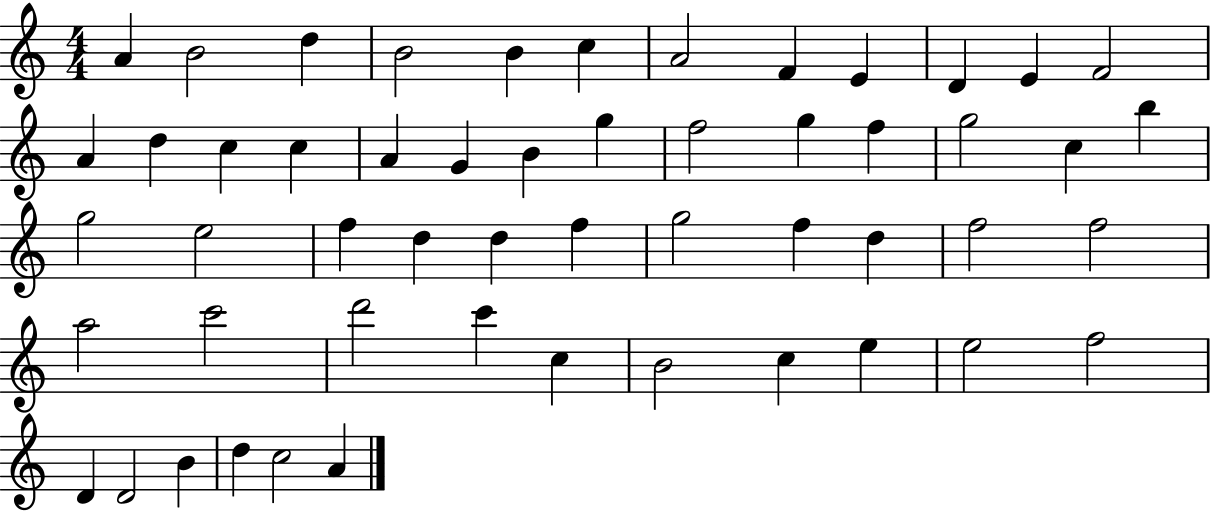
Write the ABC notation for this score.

X:1
T:
M:4/4
L:1/8
K:C
A2 B4 d2 | B4 B2 c2 | A4 F2 E2 | D2 E2 F4 |
A2 d2 c2 c2 | A2 G2 B2 g2 | f4 g2 f2 | g4 c2 b2 |
g4 e4 | f2 d2 d2 f2 | g4 f2 d2 | f4 f4 |
a4 c'4 | d'4 c'2 c2 | B4 c2 e2 | e4 f4 |
D2 D4 B2 | d2 c4 A2 |]